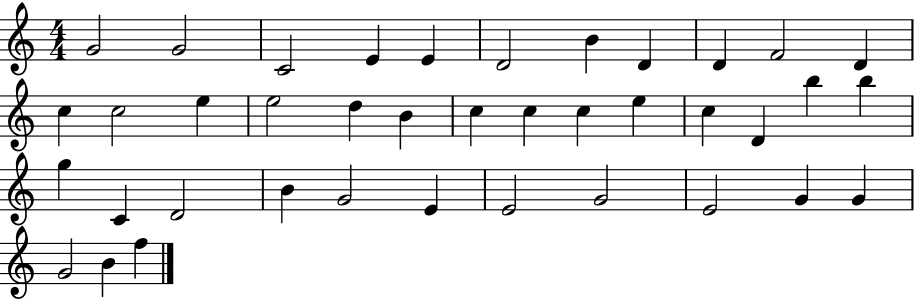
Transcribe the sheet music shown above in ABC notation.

X:1
T:
M:4/4
L:1/8
K:C
G4 G4 | C4 E2 E2 | D4 B2 D2 | D2 F4 D2 |
c2 c4 e2 | e4 d2 B2 | c2 c2 c2 e2 | c2 D2 b2 b2 |
g2 C2 D4 | B2 G4 E2 | E4 G4 | E4 G2 G2 |
G4 B2 f2 |]